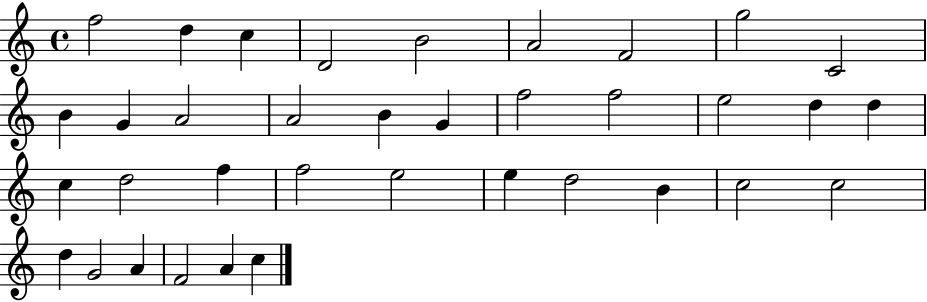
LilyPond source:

{
  \clef treble
  \time 4/4
  \defaultTimeSignature
  \key c \major
  f''2 d''4 c''4 | d'2 b'2 | a'2 f'2 | g''2 c'2 | \break b'4 g'4 a'2 | a'2 b'4 g'4 | f''2 f''2 | e''2 d''4 d''4 | \break c''4 d''2 f''4 | f''2 e''2 | e''4 d''2 b'4 | c''2 c''2 | \break d''4 g'2 a'4 | f'2 a'4 c''4 | \bar "|."
}